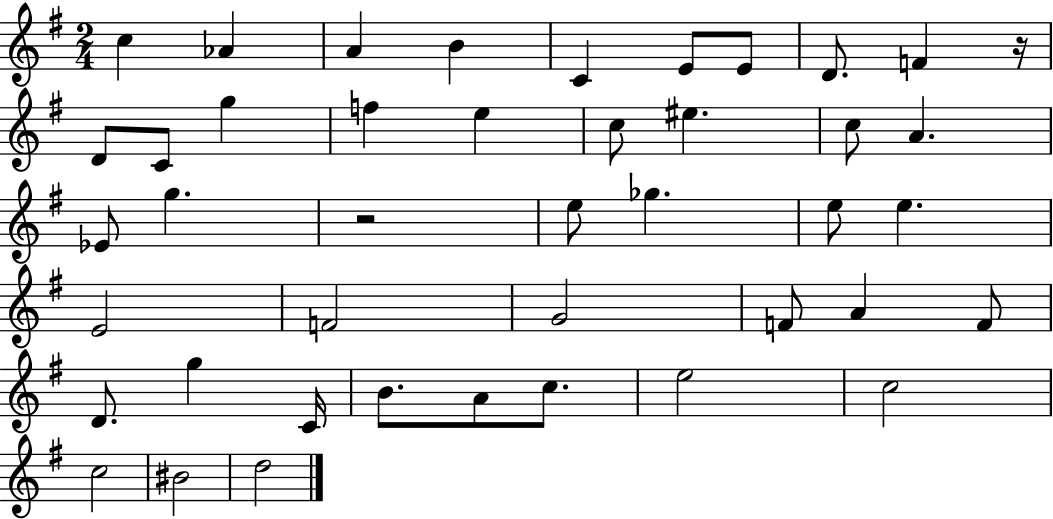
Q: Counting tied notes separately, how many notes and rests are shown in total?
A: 43